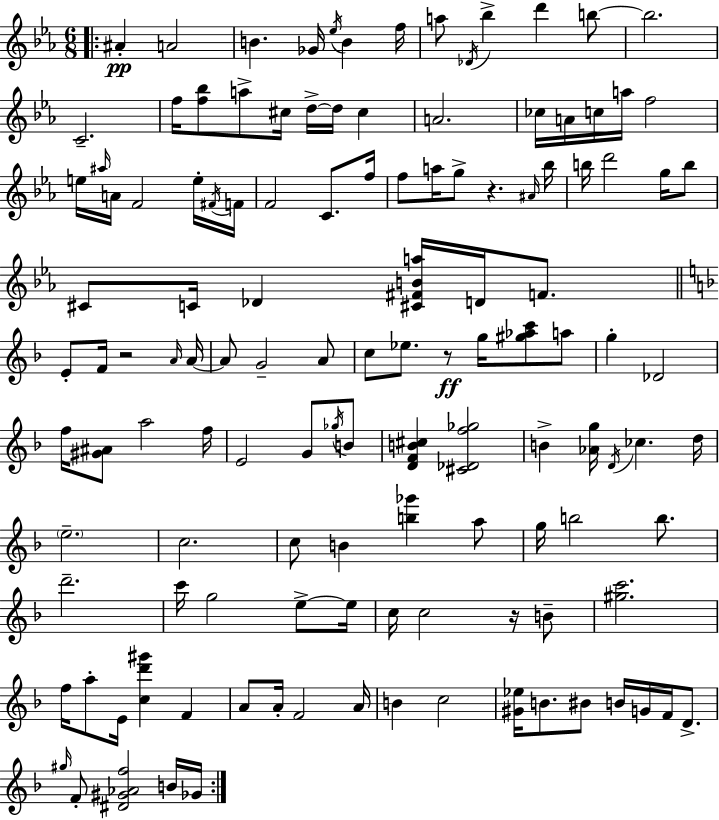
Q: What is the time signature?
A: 6/8